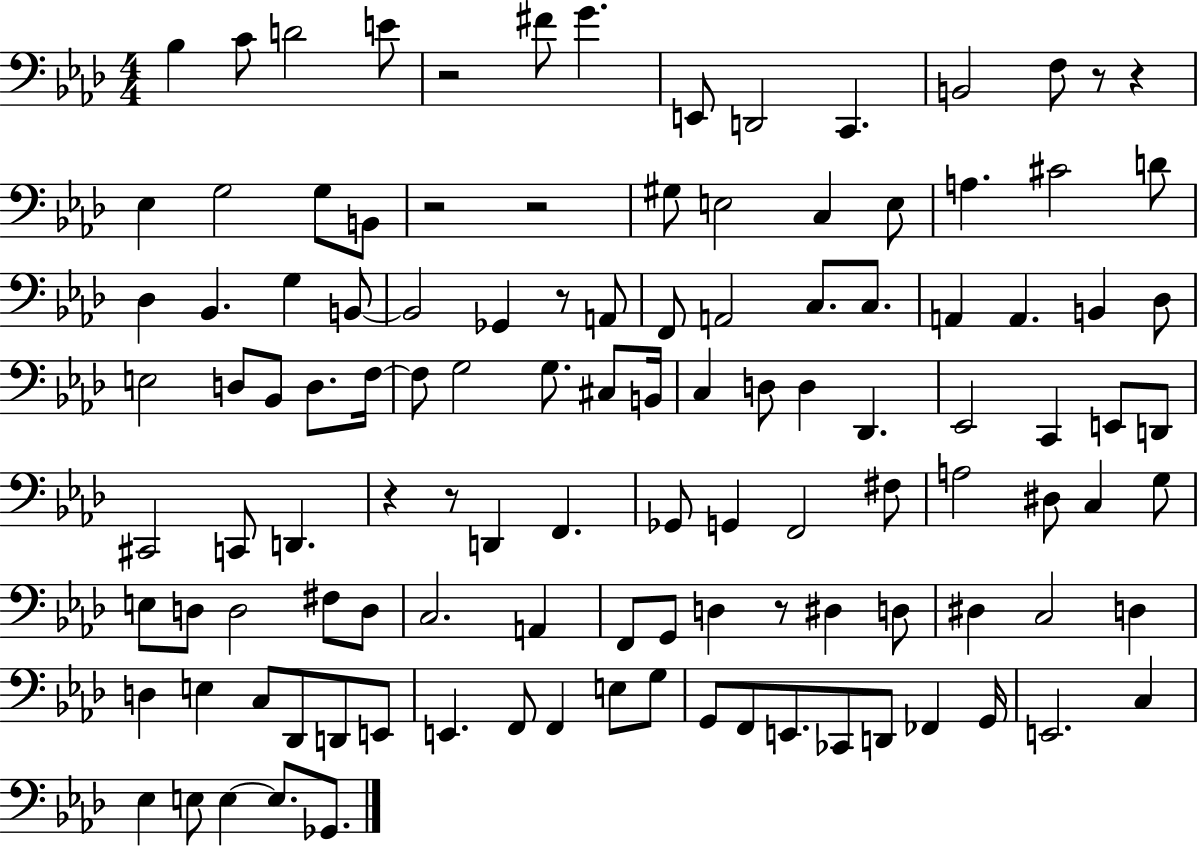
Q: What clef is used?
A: bass